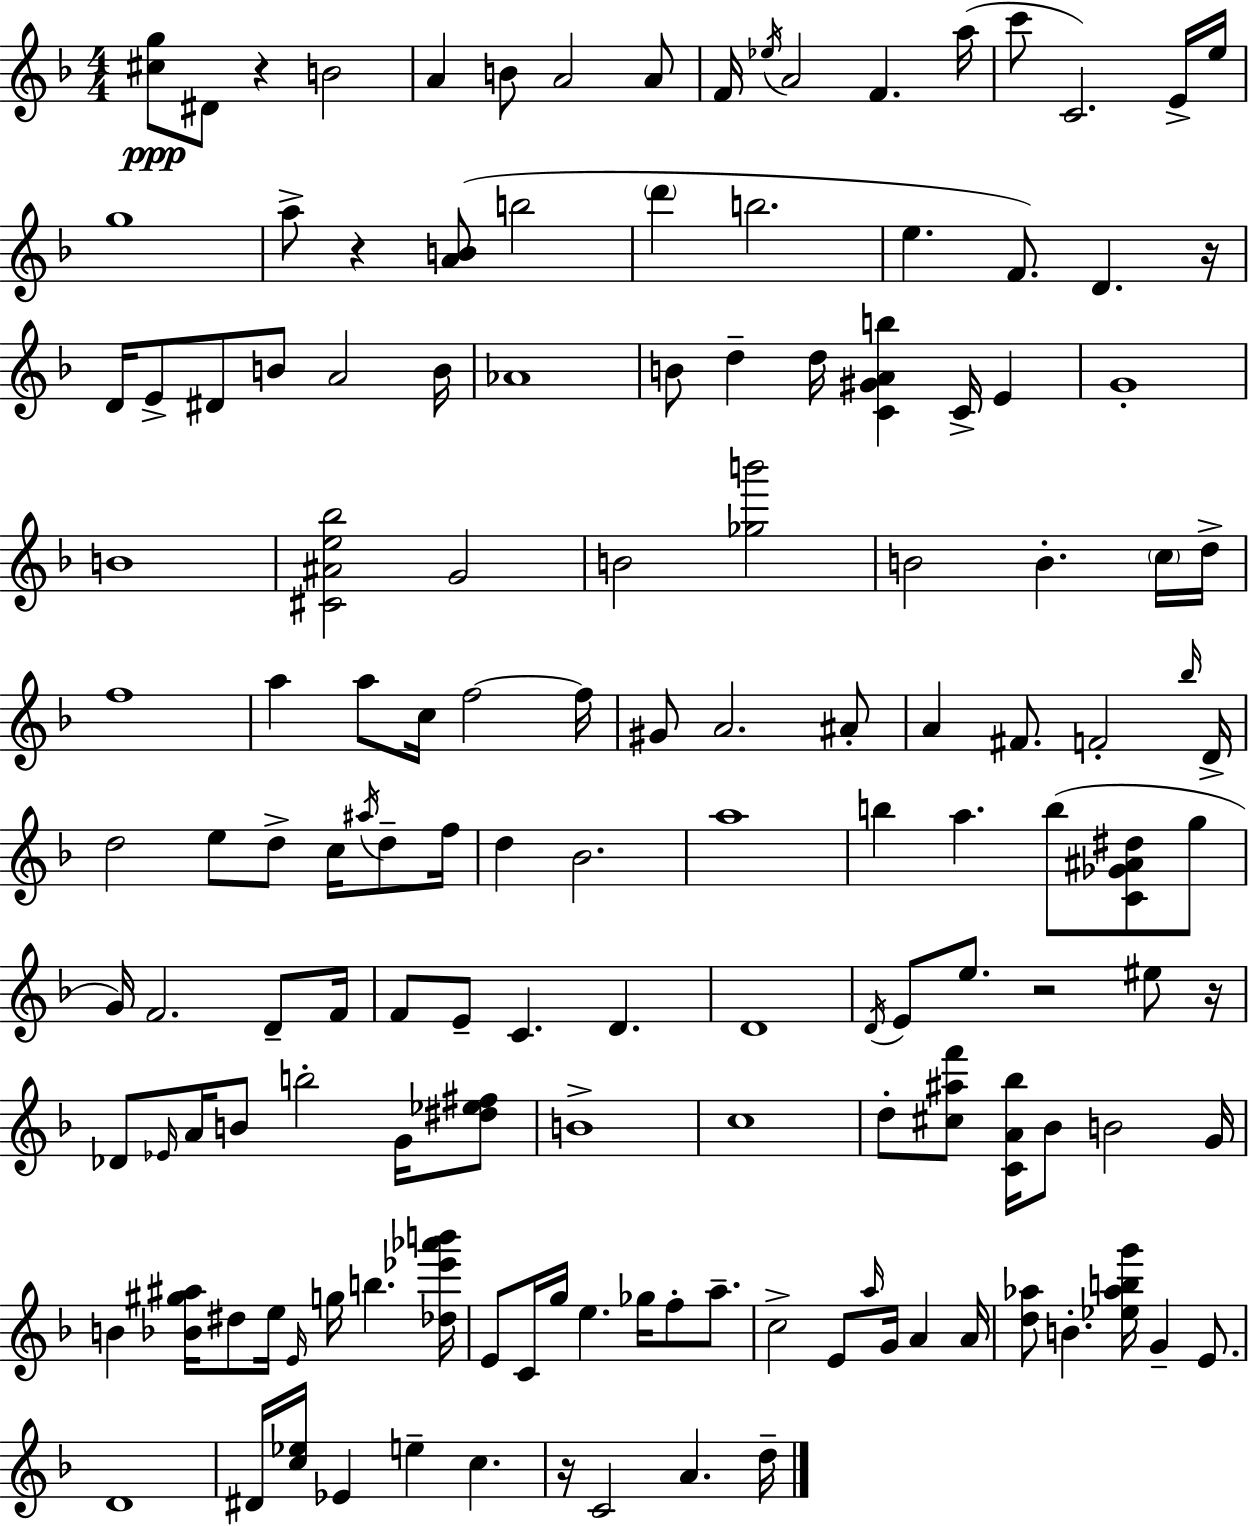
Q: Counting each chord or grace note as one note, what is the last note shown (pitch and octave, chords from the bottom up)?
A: D5